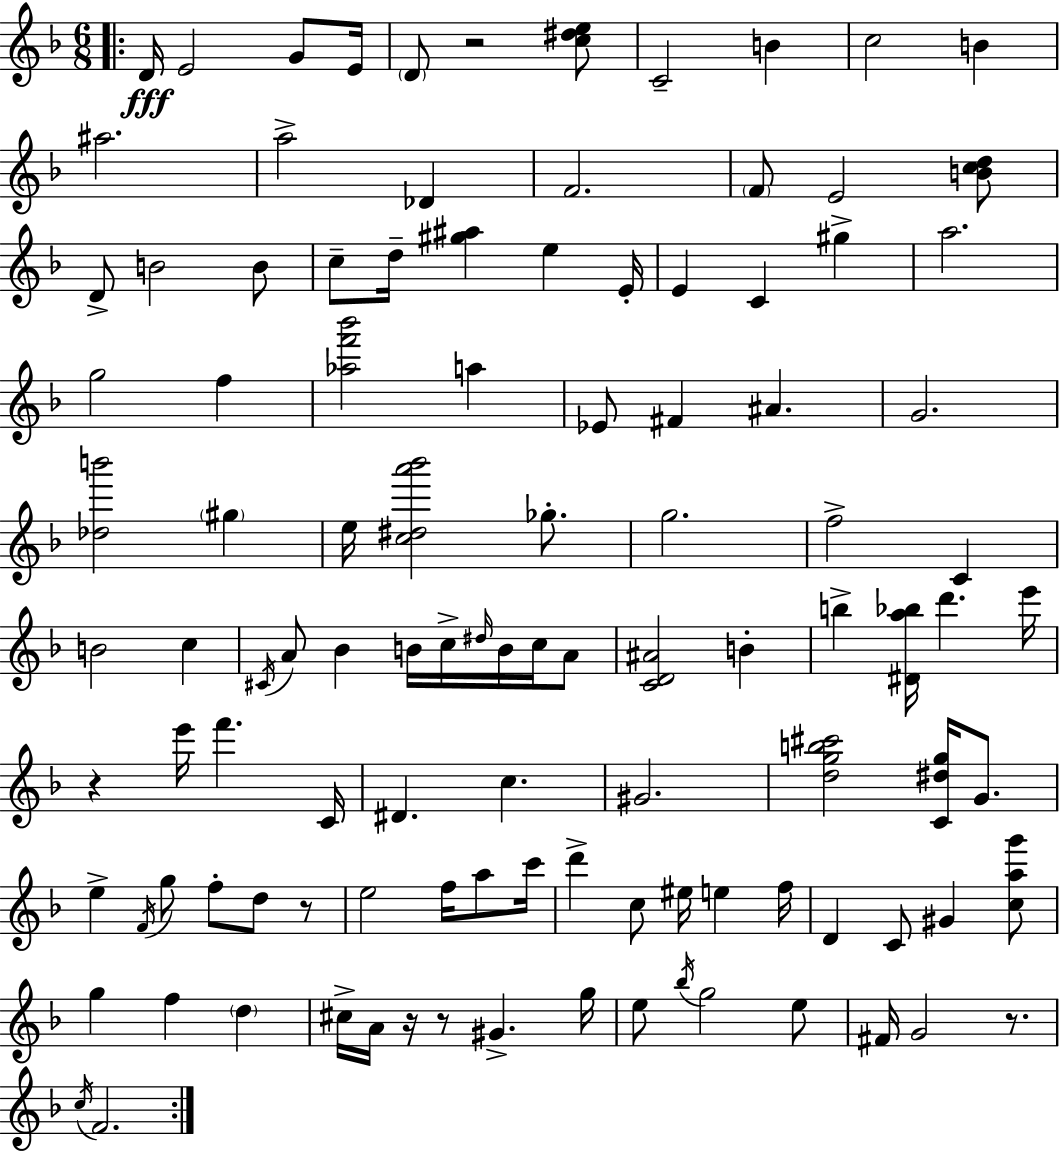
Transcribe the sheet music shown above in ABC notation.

X:1
T:
M:6/8
L:1/8
K:F
|: !fff!D/2 E4 G E/2 | D z4 [c^de] | !tenuto!C4 =B2 | c4 =B2 |
^a6 | !accent!a4 _D2 | F6 | F E4 [=Bcd] |
!accent!D =B4 =B | !tenuto!c !tenuto!d/2 [^g^a]2 e2 .E/2 | E2 C2 !accent!^g2 | a6 |
g4 f2 | [_af'b']4 =a2 | _E ^F2 ^A3 | G6 |
[_d=b']4 ^g2 | e/2 [c^da'b']4 ._g3/2 | g6 | !accent!f4 C2 |
=B4 c2 | {/^C/2} A B2 =B/2 !accent!=c/2 {^d/2} =B/2 =c/2 A | [CD^A]4 .=B2 | !accent!=b2 [^Da_b]/2 =d'3 e'/2 |
z2 e'/2 f'3 C/2 | ^D3 c3 | ^G6 | [dg=b^c']4 [=C^dg]/2 G3/2 |
!accent!e2 {/F/2} g .f d z | e4 f/2 a c'/2 | !accent!d'2 c ^e/2 =e2 f/2 | D2 C ^G2 [ca=g'] |
g2 f2 d2 | !accent!^c/2 A/2 z/2 z !accent!^G3 =g/2 | e {/b/2} g4 e | ^F/2 G4 z3/2 |
{/c/2} F6 :|